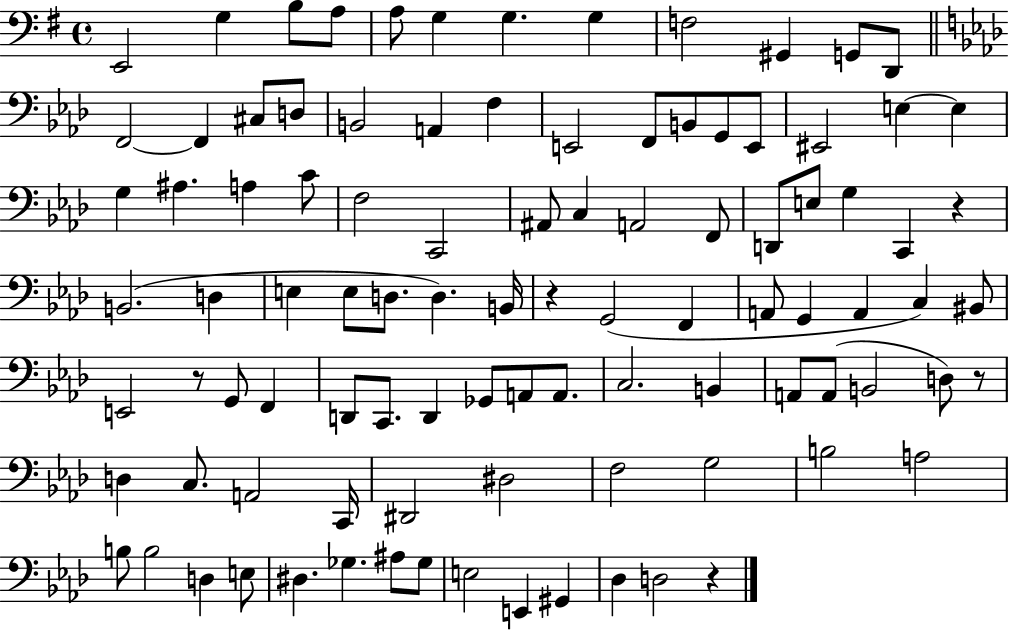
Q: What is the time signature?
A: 4/4